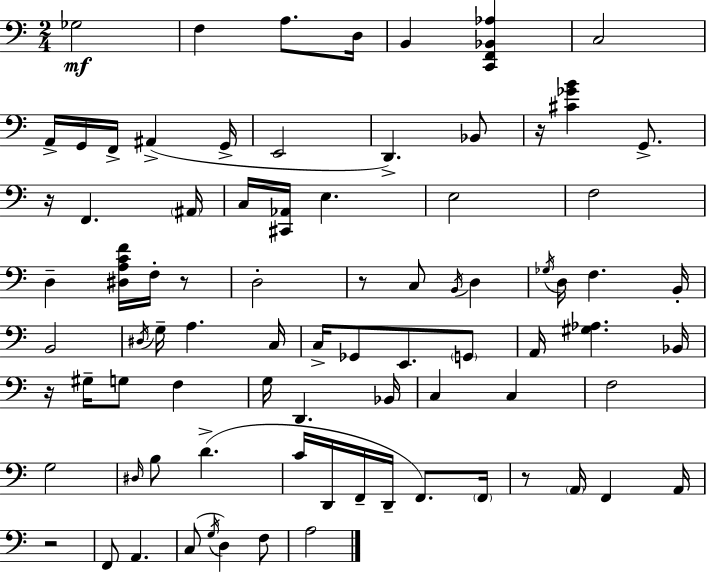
{
  \clef bass
  \numericTimeSignature
  \time 2/4
  \key a \minor
  ges2\mf | f4 a8. d16 | b,4 <c, f, bes, aes>4 | c2 | \break a,16-> g,16 f,16-> ais,4->( g,16-> | e,2 | d,4.->) bes,8 | r16 <cis' ges' b'>4 g,8.-> | \break r16 f,4. \parenthesize ais,16 | c16 <cis, aes,>16 e4. | e2 | f2 | \break d4-- <dis a c' f'>16 f16-. r8 | d2-. | r8 c8 \acciaccatura { b,16 } d4 | \acciaccatura { ges16 } d16 f4. b,16-. | \break b,2 | \acciaccatura { dis16 } g16-- a4. c16 | c16-> ges,8 e,8. \parenthesize g,8 | a,16 <gis aes>4. bes,16 | \break r16 gis16-- g8 f4 | g16 d,4. bes,16 | c4 c4 | f2 | \break g2 | \grace { dis16 } b8 d'4.->( | c'16 d,16 f,16-- d,16-- f,8.) \parenthesize f,16 | r8 \parenthesize a,16 f,4 a,16 | \break r2 | f,8 a,4. | c8( \acciaccatura { g16 } d4) f8 | a2 | \break \bar "|."
}